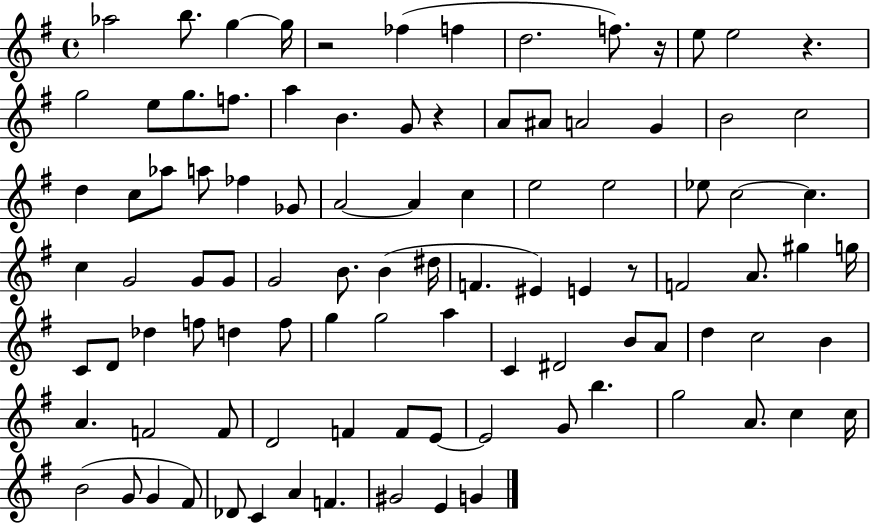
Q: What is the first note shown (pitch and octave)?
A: Ab5